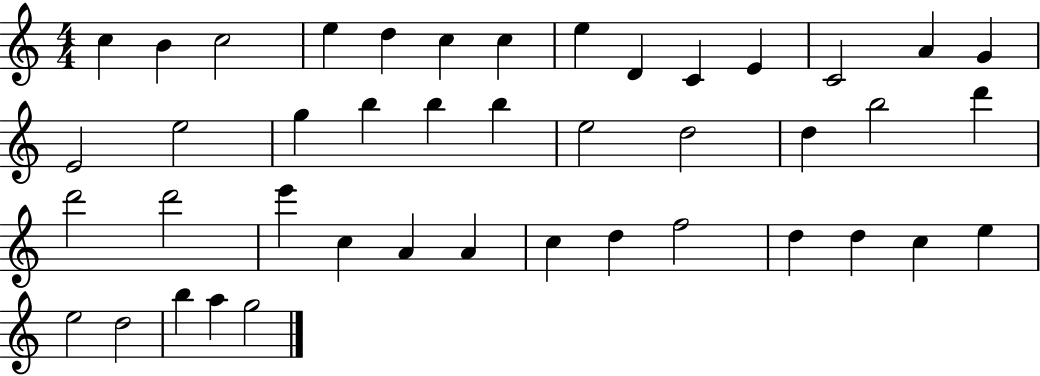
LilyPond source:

{
  \clef treble
  \numericTimeSignature
  \time 4/4
  \key c \major
  c''4 b'4 c''2 | e''4 d''4 c''4 c''4 | e''4 d'4 c'4 e'4 | c'2 a'4 g'4 | \break e'2 e''2 | g''4 b''4 b''4 b''4 | e''2 d''2 | d''4 b''2 d'''4 | \break d'''2 d'''2 | e'''4 c''4 a'4 a'4 | c''4 d''4 f''2 | d''4 d''4 c''4 e''4 | \break e''2 d''2 | b''4 a''4 g''2 | \bar "|."
}